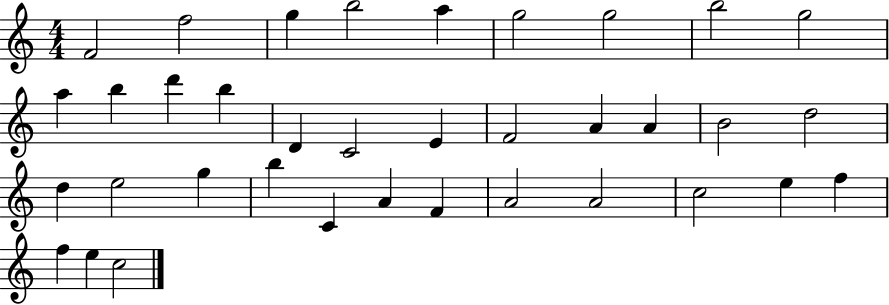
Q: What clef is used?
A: treble